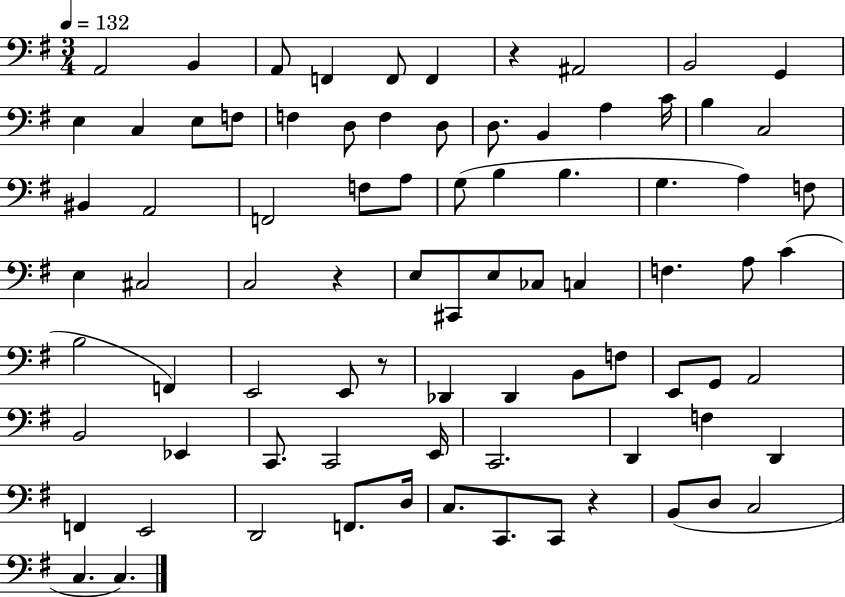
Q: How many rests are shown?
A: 4